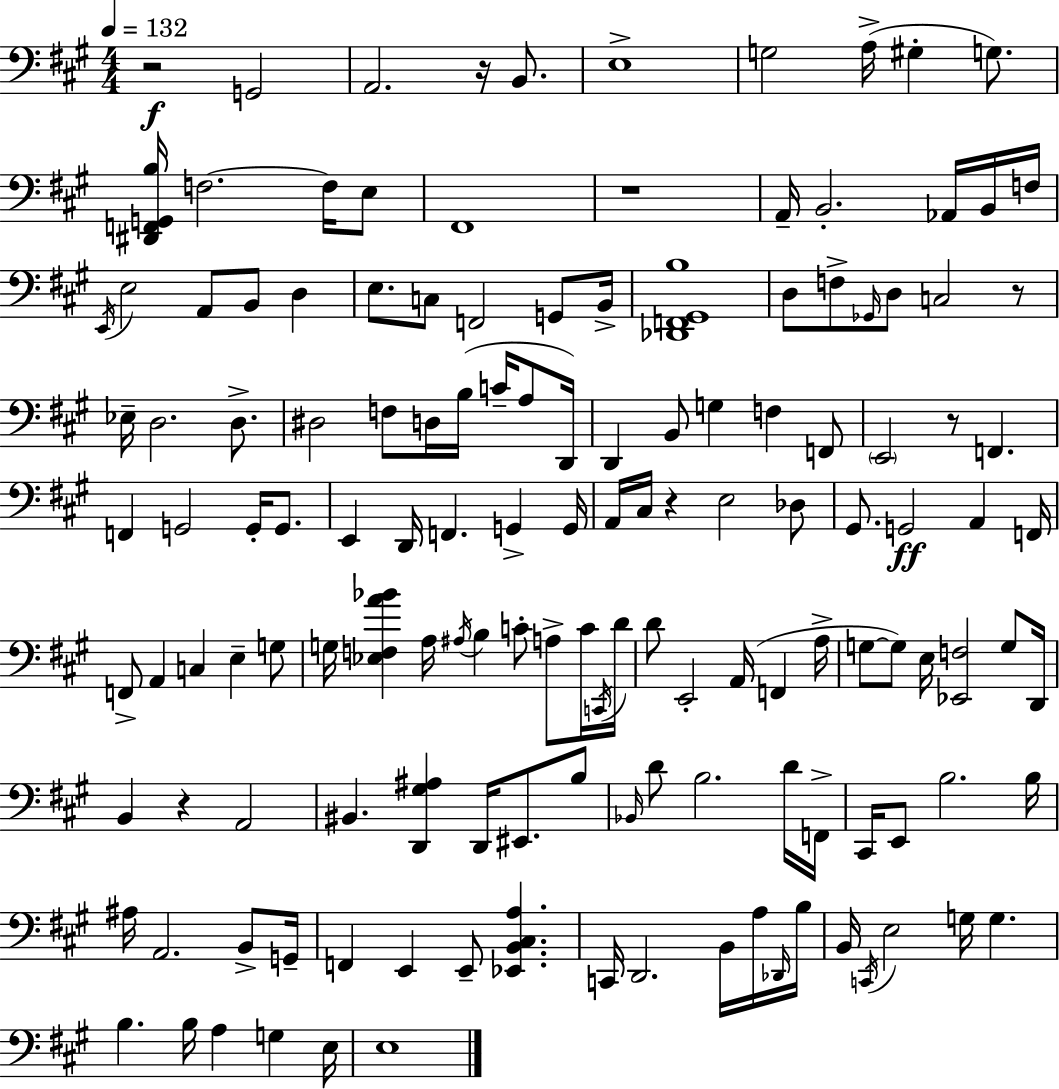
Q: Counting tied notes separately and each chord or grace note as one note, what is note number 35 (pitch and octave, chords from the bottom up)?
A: Eb3